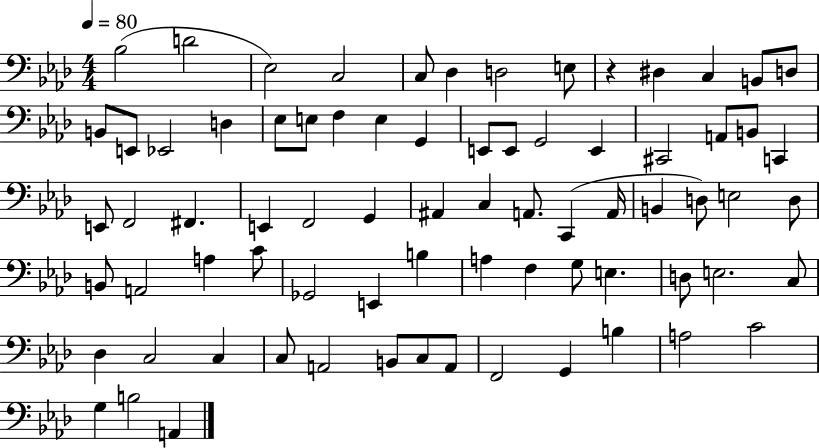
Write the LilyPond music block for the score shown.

{
  \clef bass
  \numericTimeSignature
  \time 4/4
  \key aes \major
  \tempo 4 = 80
  bes2( d'2 | ees2) c2 | c8 des4 d2 e8 | r4 dis4 c4 b,8 d8 | \break b,8 e,8 ees,2 d4 | ees8 e8 f4 e4 g,4 | e,8 e,8 g,2 e,4 | cis,2 a,8 b,8 c,4 | \break e,8 f,2 fis,4. | e,4 f,2 g,4 | ais,4 c4 a,8. c,4( a,16 | b,4 d8) e2 d8 | \break b,8 a,2 a4 c'8 | ges,2 e,4 b4 | a4 f4 g8 e4. | d8 e2. c8 | \break des4 c2 c4 | c8 a,2 b,8 c8 a,8 | f,2 g,4 b4 | a2 c'2 | \break g4 b2 a,4 | \bar "|."
}